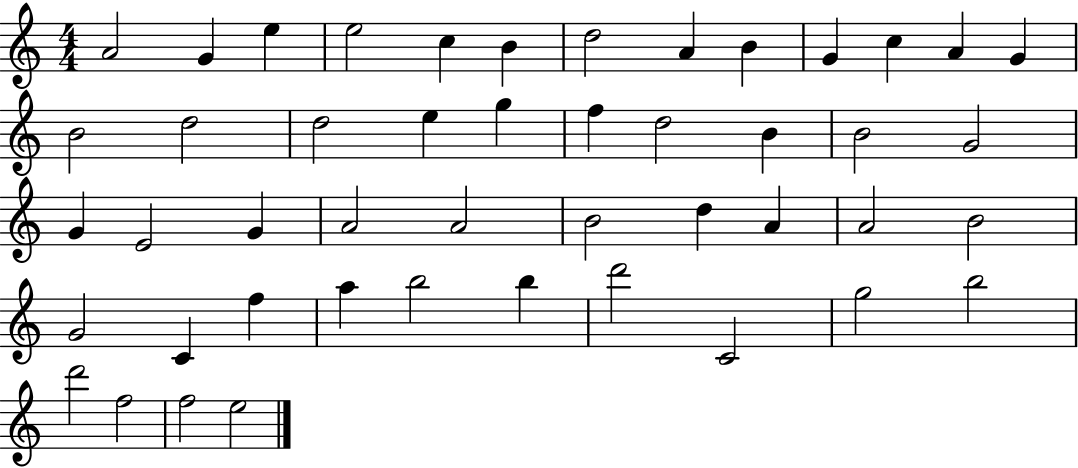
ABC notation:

X:1
T:
M:4/4
L:1/8
K:C
A4 G2 e2 | e4 c2 B2 | d4 A2 B2 | G2 c2 A2 G2 |
B4 d4 | d4 e2 g2 | f2 d4 B2 | B4 G4 |
G2 E4 G2 | A4 A4 | B4 d2 A2 | A4 B4 |
G4 C2 f2 | a2 b4 b2 | d'4 C4 | g4 b4 |
d'4 f4 | f4 e4 |]